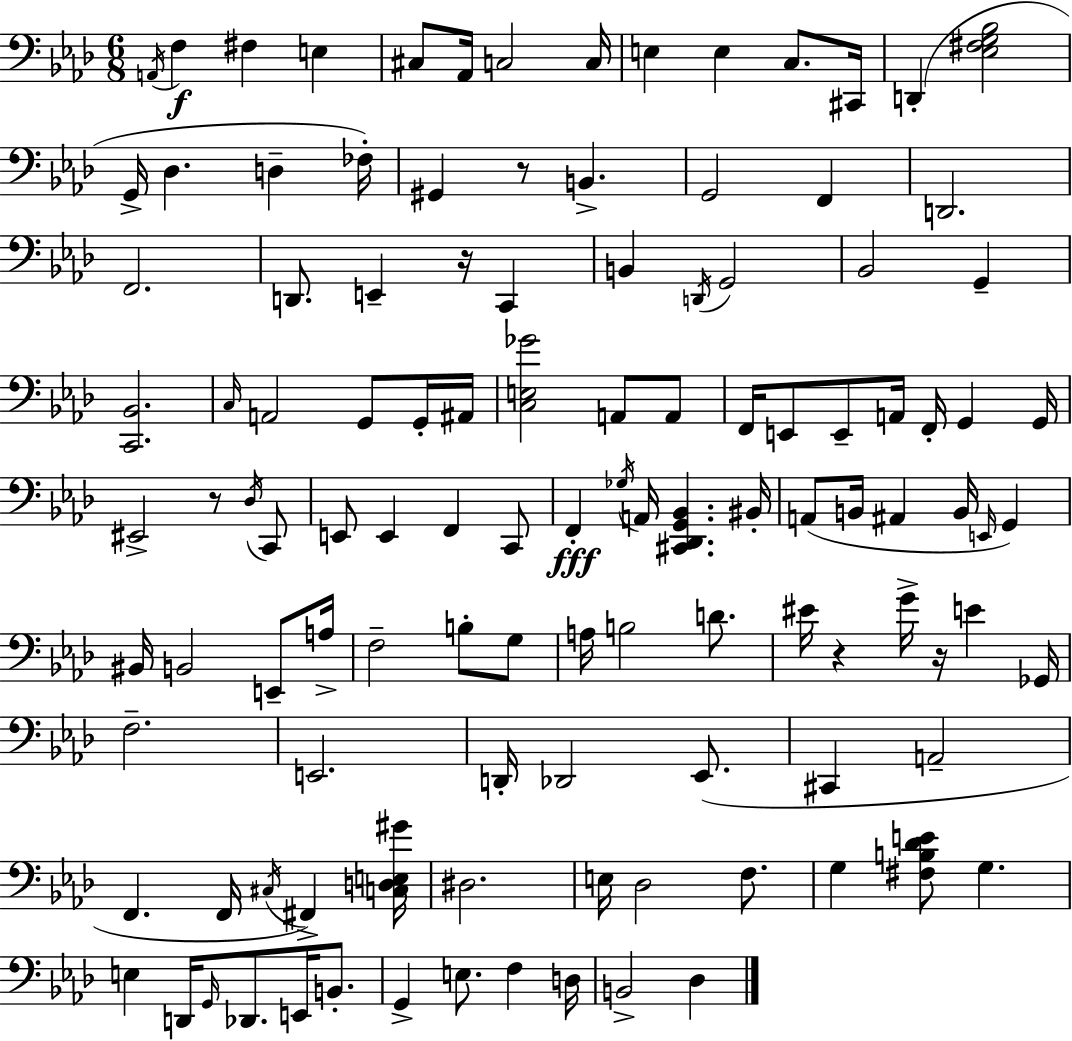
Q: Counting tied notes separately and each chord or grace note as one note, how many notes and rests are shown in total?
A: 116